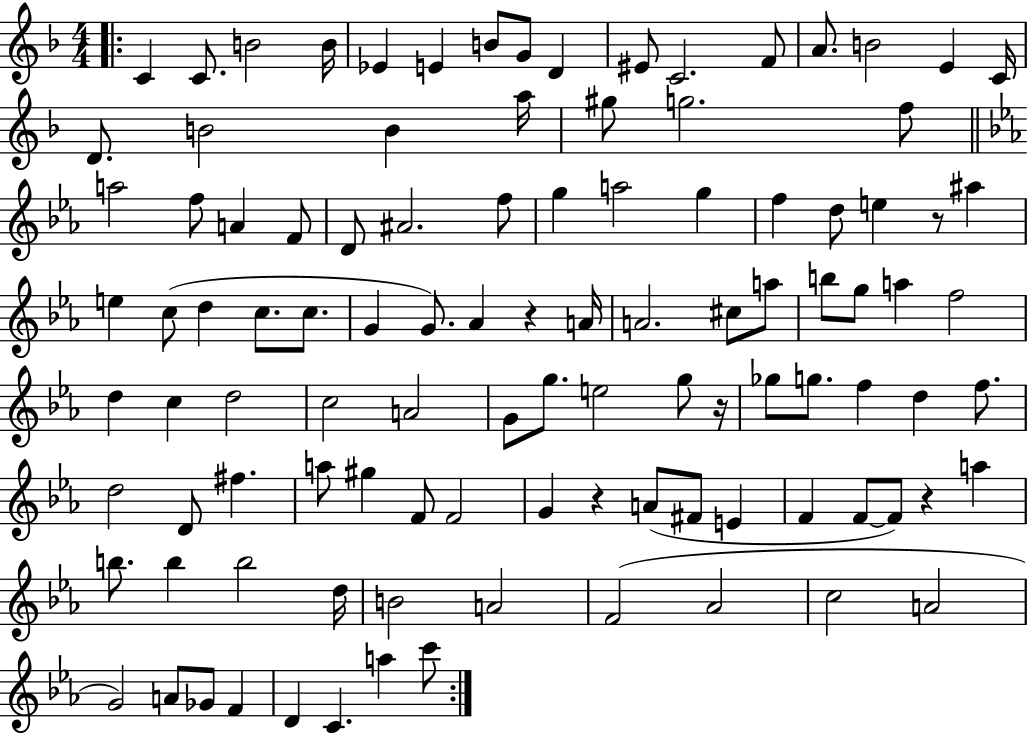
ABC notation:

X:1
T:
M:4/4
L:1/8
K:F
|: C2 C3/2 =B4 =B/2 | _E2 =E2 =B G D2 | ^E C6 F | A3/2 =B4 E2 C/2 |
D3/2 =B4 =B2 a/2 | ^g =g6 f ||
K:Cm
=a4 f =A2 F | D ^A6 f | g2 =a4 g2 | f2 d =e2 z ^a2 |
=e2 (c d2 c3/2 c3/2 | G2 G3/2) A2 z2 =A/2 | =A6 ^c =a | =b g =a2 f4 |
d2 c2 d4 | c4 =A4 | G g3/2 =e4 g z/2 | _g =g3/2 f2 d2 f3/2 |
d4 D ^f3 | =a ^g2 F F4 | G2 z2 (=A ^F =E2 | F2 F- F) z2 =a2 |
=b3/2 =b2 =b4 d/2 | =B4 =A4 | (F4 A4 | c4 =A4 |
G4) =A _G F2 | D2 C3 =a2 c' :|